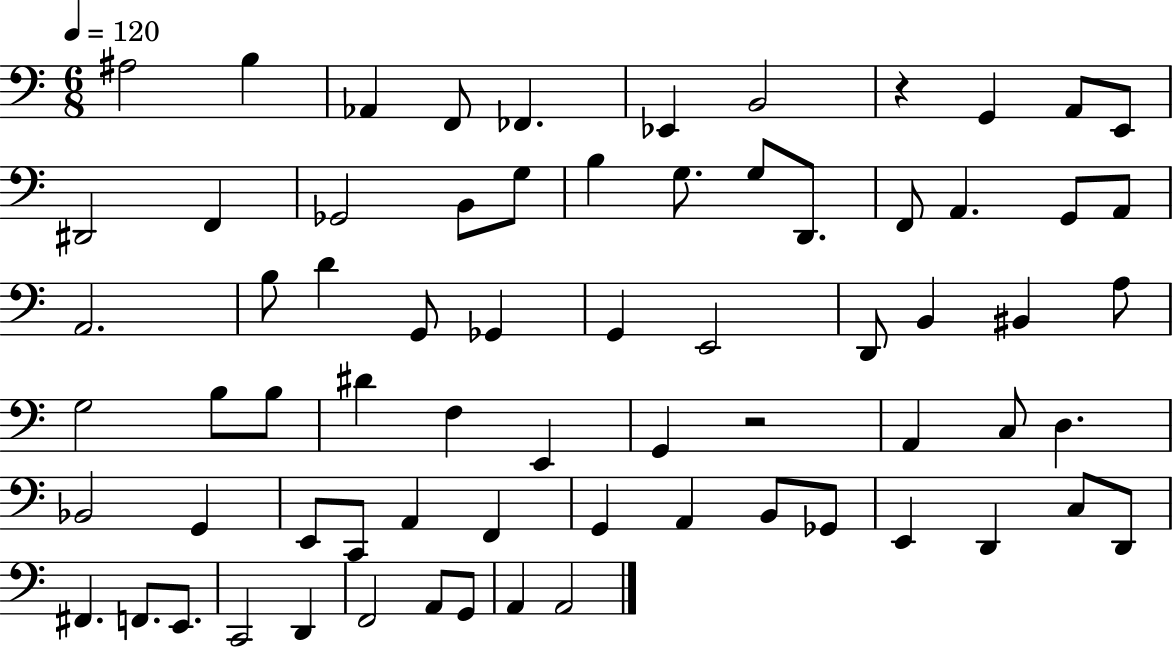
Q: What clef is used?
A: bass